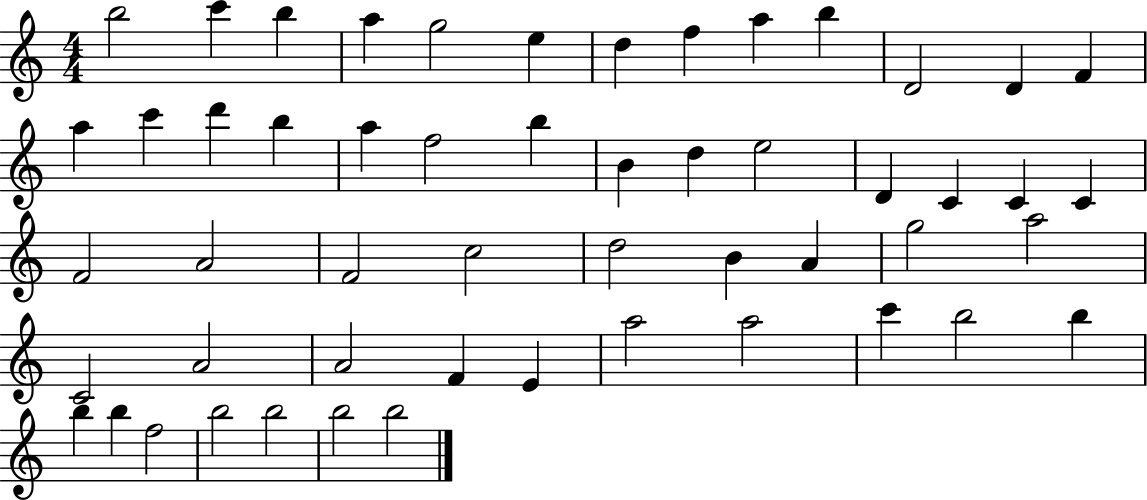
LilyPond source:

{
  \clef treble
  \numericTimeSignature
  \time 4/4
  \key c \major
  b''2 c'''4 b''4 | a''4 g''2 e''4 | d''4 f''4 a''4 b''4 | d'2 d'4 f'4 | \break a''4 c'''4 d'''4 b''4 | a''4 f''2 b''4 | b'4 d''4 e''2 | d'4 c'4 c'4 c'4 | \break f'2 a'2 | f'2 c''2 | d''2 b'4 a'4 | g''2 a''2 | \break c'2 a'2 | a'2 f'4 e'4 | a''2 a''2 | c'''4 b''2 b''4 | \break b''4 b''4 f''2 | b''2 b''2 | b''2 b''2 | \bar "|."
}